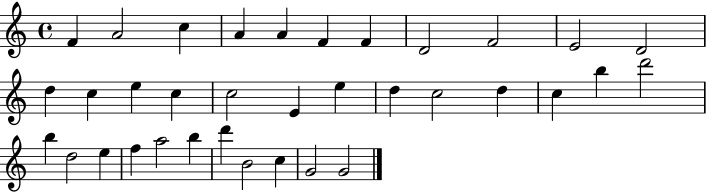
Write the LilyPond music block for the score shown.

{
  \clef treble
  \time 4/4
  \defaultTimeSignature
  \key c \major
  f'4 a'2 c''4 | a'4 a'4 f'4 f'4 | d'2 f'2 | e'2 d'2 | \break d''4 c''4 e''4 c''4 | c''2 e'4 e''4 | d''4 c''2 d''4 | c''4 b''4 d'''2 | \break b''4 d''2 e''4 | f''4 a''2 b''4 | d'''4 b'2 c''4 | g'2 g'2 | \break \bar "|."
}